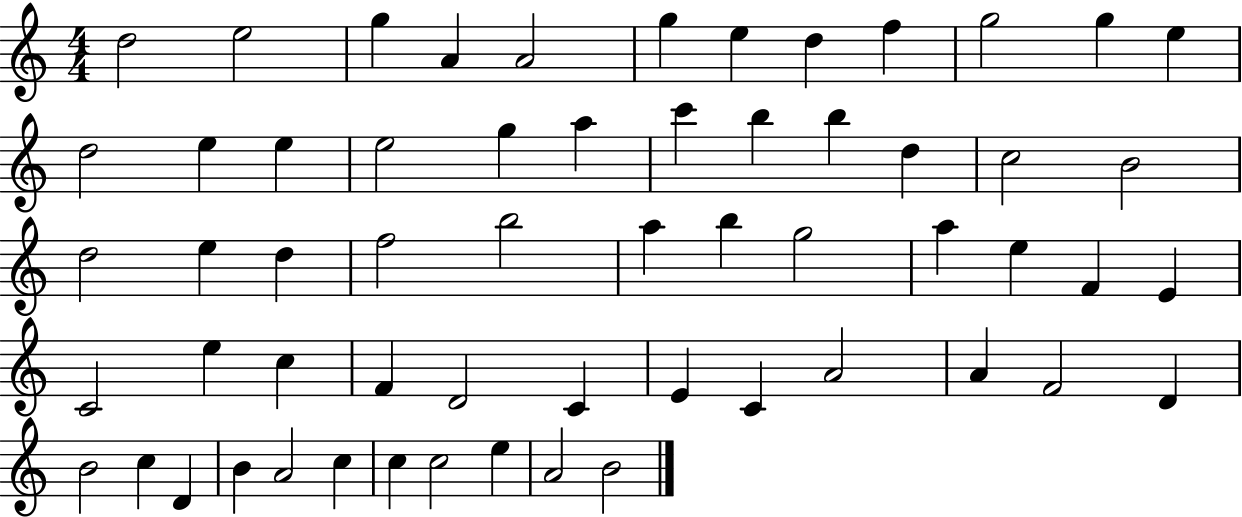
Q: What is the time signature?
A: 4/4